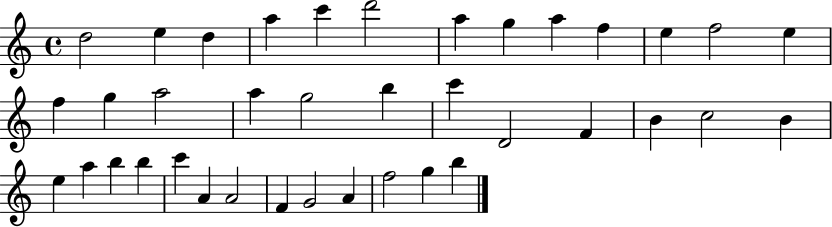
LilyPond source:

{
  \clef treble
  \time 4/4
  \defaultTimeSignature
  \key c \major
  d''2 e''4 d''4 | a''4 c'''4 d'''2 | a''4 g''4 a''4 f''4 | e''4 f''2 e''4 | \break f''4 g''4 a''2 | a''4 g''2 b''4 | c'''4 d'2 f'4 | b'4 c''2 b'4 | \break e''4 a''4 b''4 b''4 | c'''4 a'4 a'2 | f'4 g'2 a'4 | f''2 g''4 b''4 | \break \bar "|."
}